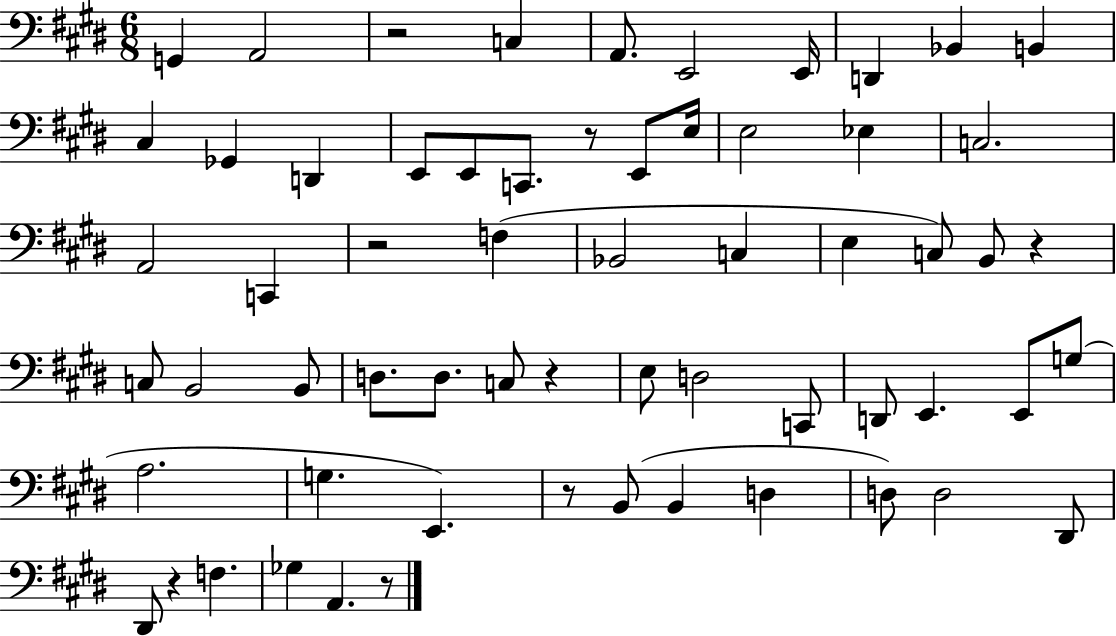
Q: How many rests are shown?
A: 8